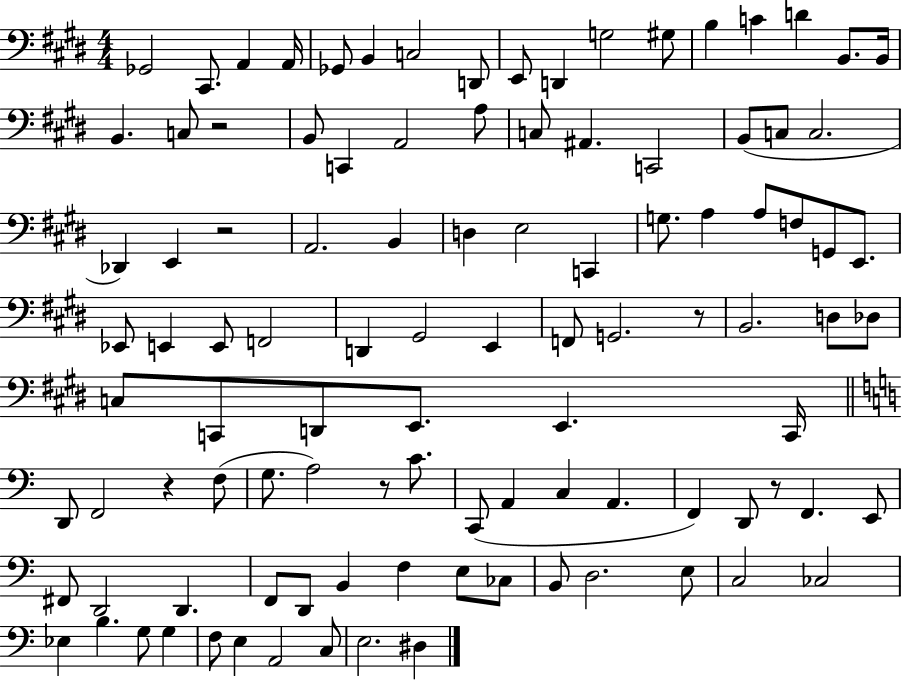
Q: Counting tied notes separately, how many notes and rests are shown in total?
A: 104